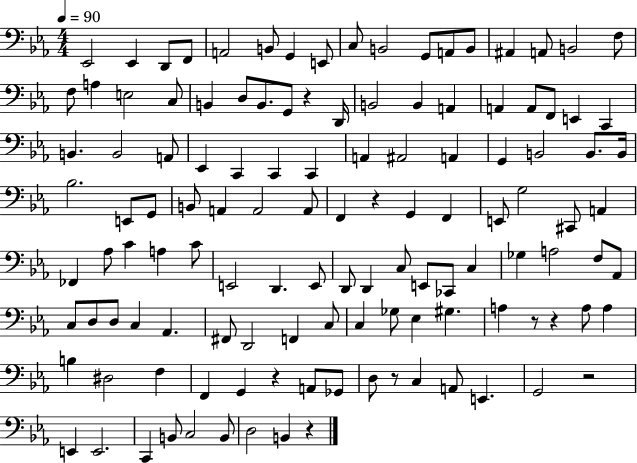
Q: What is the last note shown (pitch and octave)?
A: B2